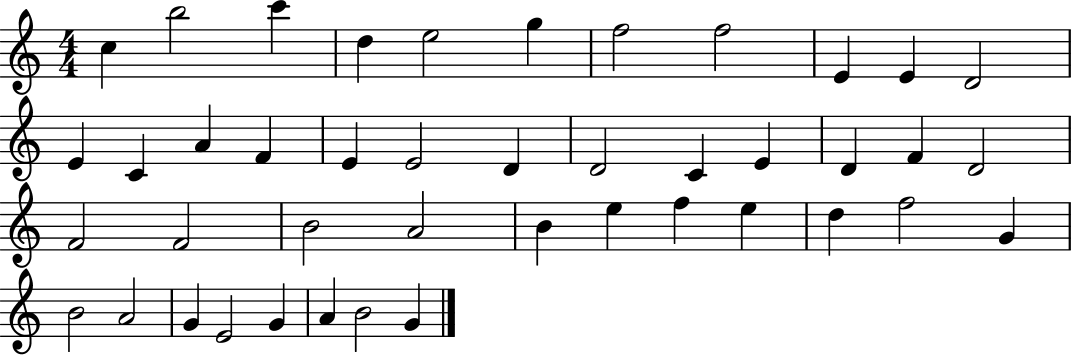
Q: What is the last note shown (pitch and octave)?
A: G4